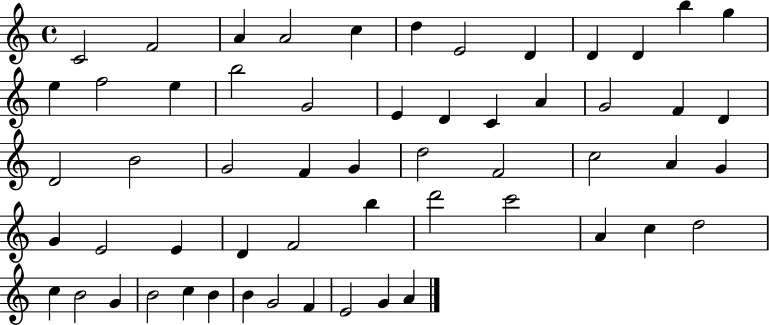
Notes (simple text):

C4/h F4/h A4/q A4/h C5/q D5/q E4/h D4/q D4/q D4/q B5/q G5/q E5/q F5/h E5/q B5/h G4/h E4/q D4/q C4/q A4/q G4/h F4/q D4/q D4/h B4/h G4/h F4/q G4/q D5/h F4/h C5/h A4/q G4/q G4/q E4/h E4/q D4/q F4/h B5/q D6/h C6/h A4/q C5/q D5/h C5/q B4/h G4/q B4/h C5/q B4/q B4/q G4/h F4/q E4/h G4/q A4/q